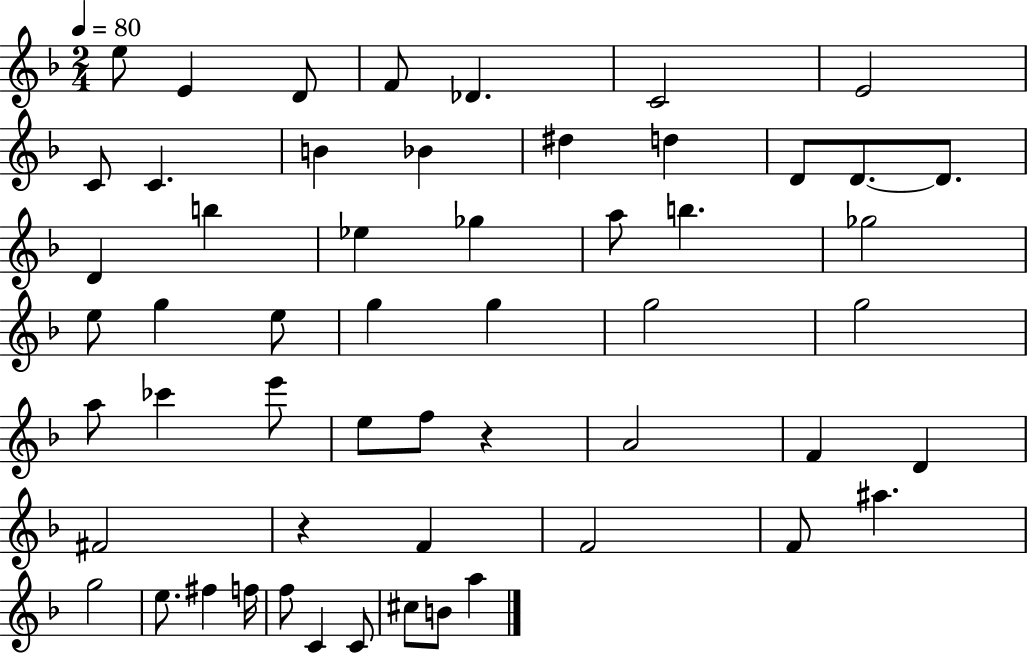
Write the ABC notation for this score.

X:1
T:
M:2/4
L:1/8
Q:1/4=80
K:F
e E2 D | F _D3 | C4 | E4 |
C C3 | =B2 _B2 | ^d2 =d2 | D D3/2- D3/2 |
D2 =b2 | _e2 _g2 | a =b3 | _g4 |
e g2 e | g2 g2 | g4 | g4 |
a _c'2 e' | e f z2 | A4 | F2 D2 |
^F4 | z2 F2 | F4 | F ^a3 |
g4 | e3/2 ^f2 =f/2 | f C2 C | ^c =B a2 |]